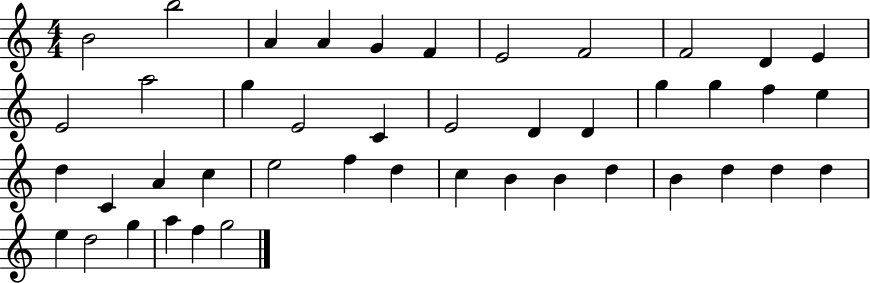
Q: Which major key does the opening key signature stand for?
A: C major